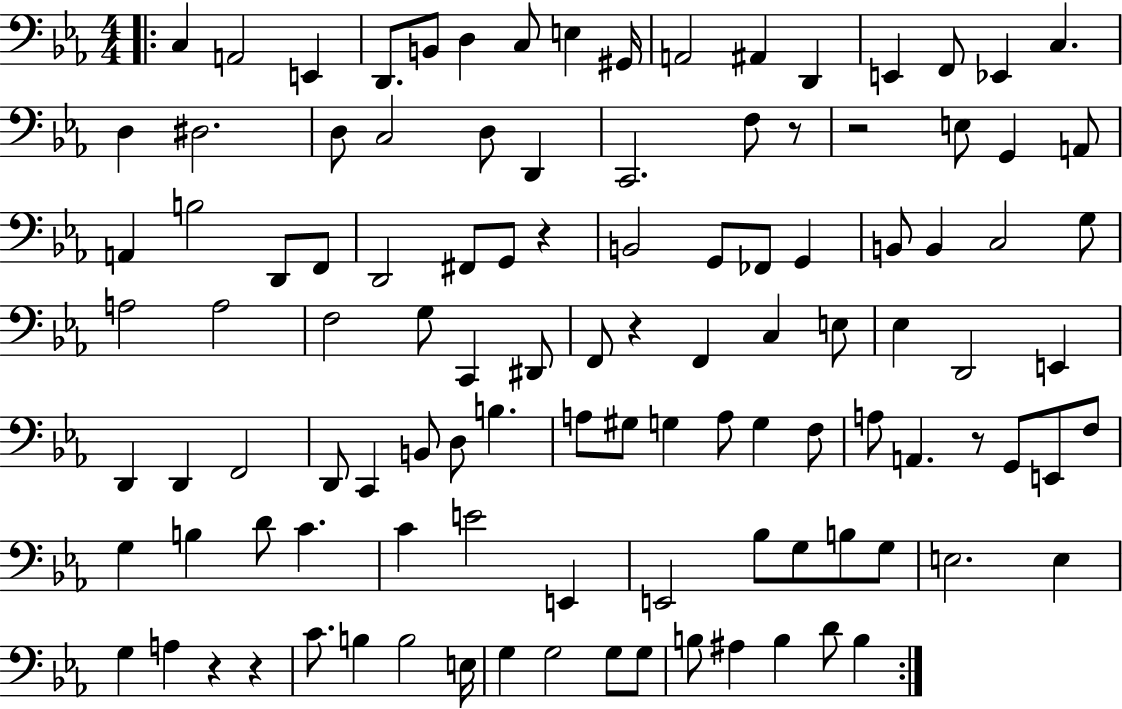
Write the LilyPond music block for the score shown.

{
  \clef bass
  \numericTimeSignature
  \time 4/4
  \key ees \major
  \repeat volta 2 { \bar ".|:" c4 a,2 e,4 | d,8. b,8 d4 c8 e4 gis,16 | a,2 ais,4 d,4 | e,4 f,8 ees,4 c4. | \break d4 dis2. | d8 c2 d8 d,4 | c,2. f8 r8 | r2 e8 g,4 a,8 | \break a,4 b2 d,8 f,8 | d,2 fis,8 g,8 r4 | b,2 g,8 fes,8 g,4 | b,8 b,4 c2 g8 | \break a2 a2 | f2 g8 c,4 dis,8 | f,8 r4 f,4 c4 e8 | ees4 d,2 e,4 | \break d,4 d,4 f,2 | d,8 c,4 b,8 d8 b4. | a8 gis8 g4 a8 g4 f8 | a8 a,4. r8 g,8 e,8 f8 | \break g4 b4 d'8 c'4. | c'4 e'2 e,4 | e,2 bes8 g8 b8 g8 | e2. e4 | \break g4 a4 r4 r4 | c'8. b4 b2 e16 | g4 g2 g8 g8 | b8 ais4 b4 d'8 b4 | \break }
}